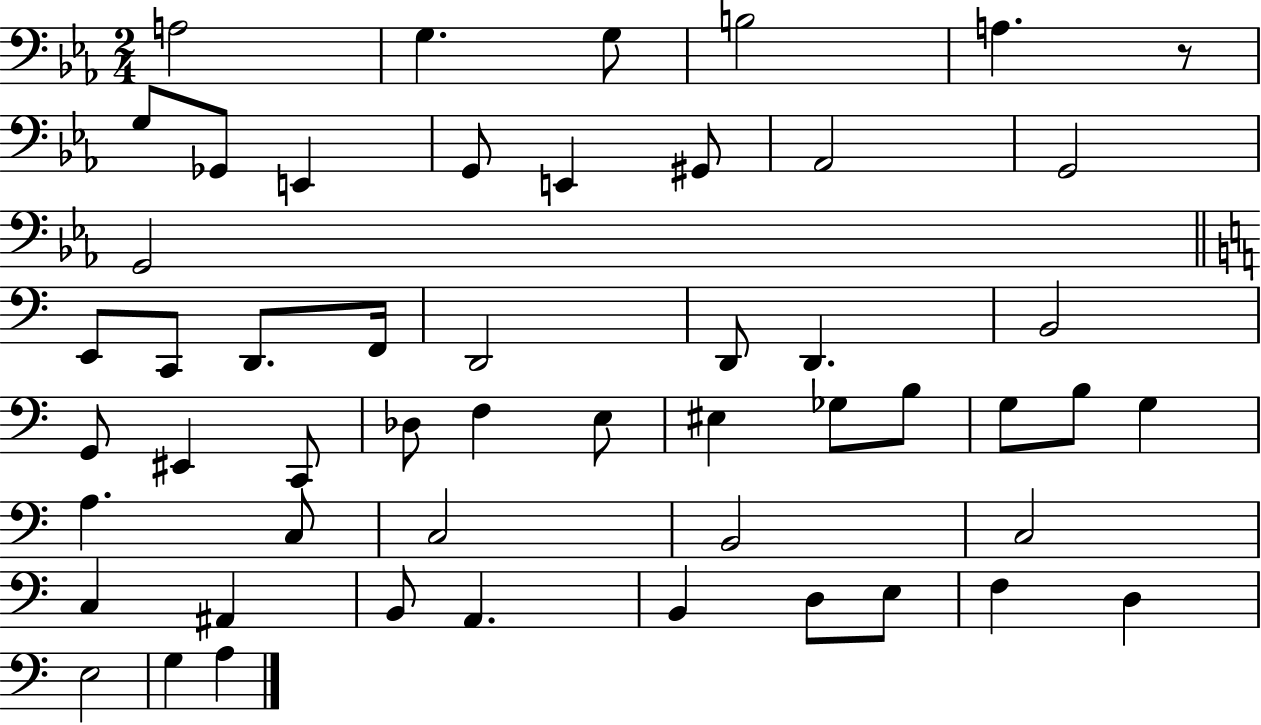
{
  \clef bass
  \numericTimeSignature
  \time 2/4
  \key ees \major
  a2 | g4. g8 | b2 | a4. r8 | \break g8 ges,8 e,4 | g,8 e,4 gis,8 | aes,2 | g,2 | \break g,2 | \bar "||" \break \key c \major e,8 c,8 d,8. f,16 | d,2 | d,8 d,4. | b,2 | \break g,8 eis,4 c,8 | des8 f4 e8 | eis4 ges8 b8 | g8 b8 g4 | \break a4. c8 | c2 | b,2 | c2 | \break c4 ais,4 | b,8 a,4. | b,4 d8 e8 | f4 d4 | \break e2 | g4 a4 | \bar "|."
}